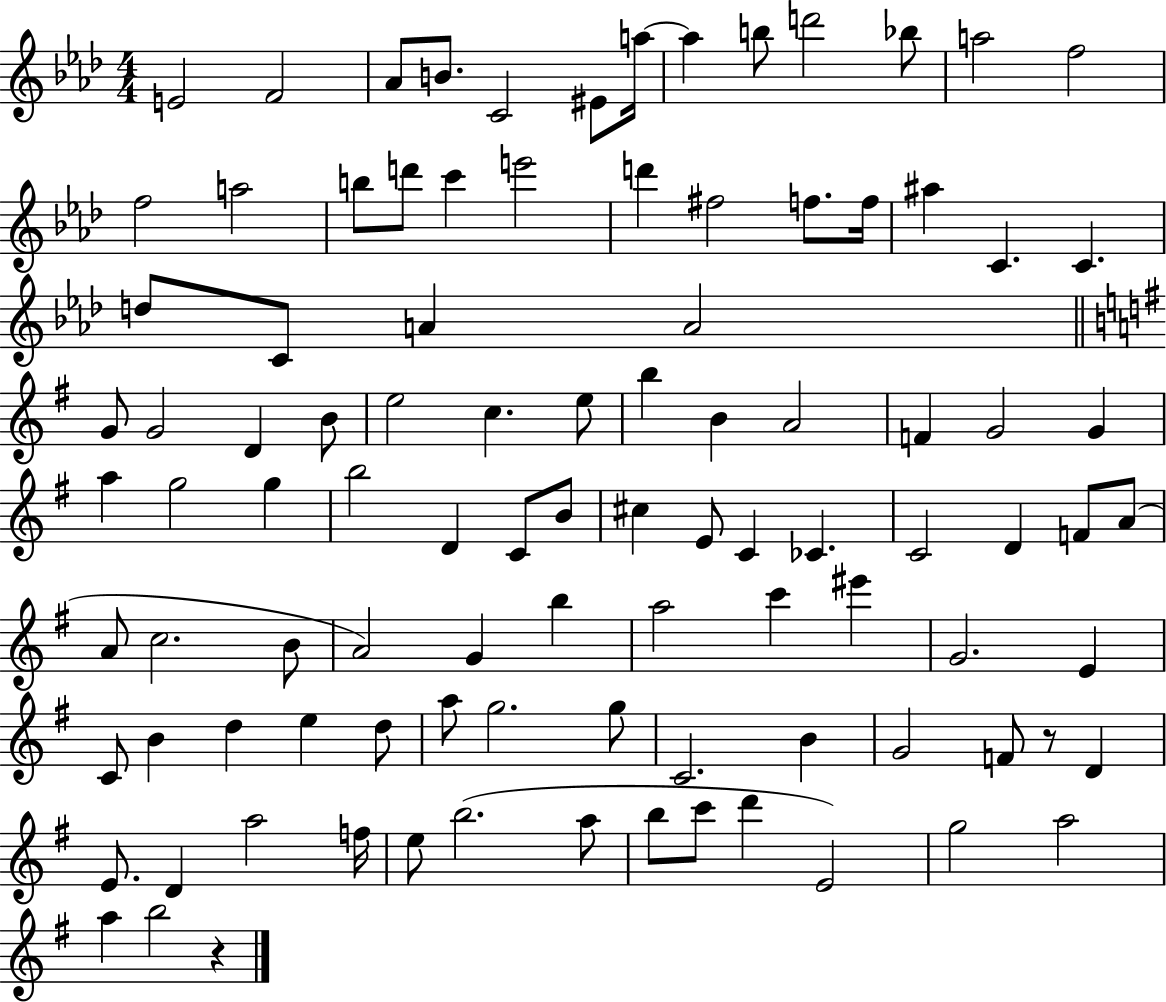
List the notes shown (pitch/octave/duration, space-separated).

E4/h F4/h Ab4/e B4/e. C4/h E#4/e A5/s A5/q B5/e D6/h Bb5/e A5/h F5/h F5/h A5/h B5/e D6/e C6/q E6/h D6/q F#5/h F5/e. F5/s A#5/q C4/q. C4/q. D5/e C4/e A4/q A4/h G4/e G4/h D4/q B4/e E5/h C5/q. E5/e B5/q B4/q A4/h F4/q G4/h G4/q A5/q G5/h G5/q B5/h D4/q C4/e B4/e C#5/q E4/e C4/q Cb4/q. C4/h D4/q F4/e A4/e A4/e C5/h. B4/e A4/h G4/q B5/q A5/h C6/q E#6/q G4/h. E4/q C4/e B4/q D5/q E5/q D5/e A5/e G5/h. G5/e C4/h. B4/q G4/h F4/e R/e D4/q E4/e. D4/q A5/h F5/s E5/e B5/h. A5/e B5/e C6/e D6/q E4/h G5/h A5/h A5/q B5/h R/q